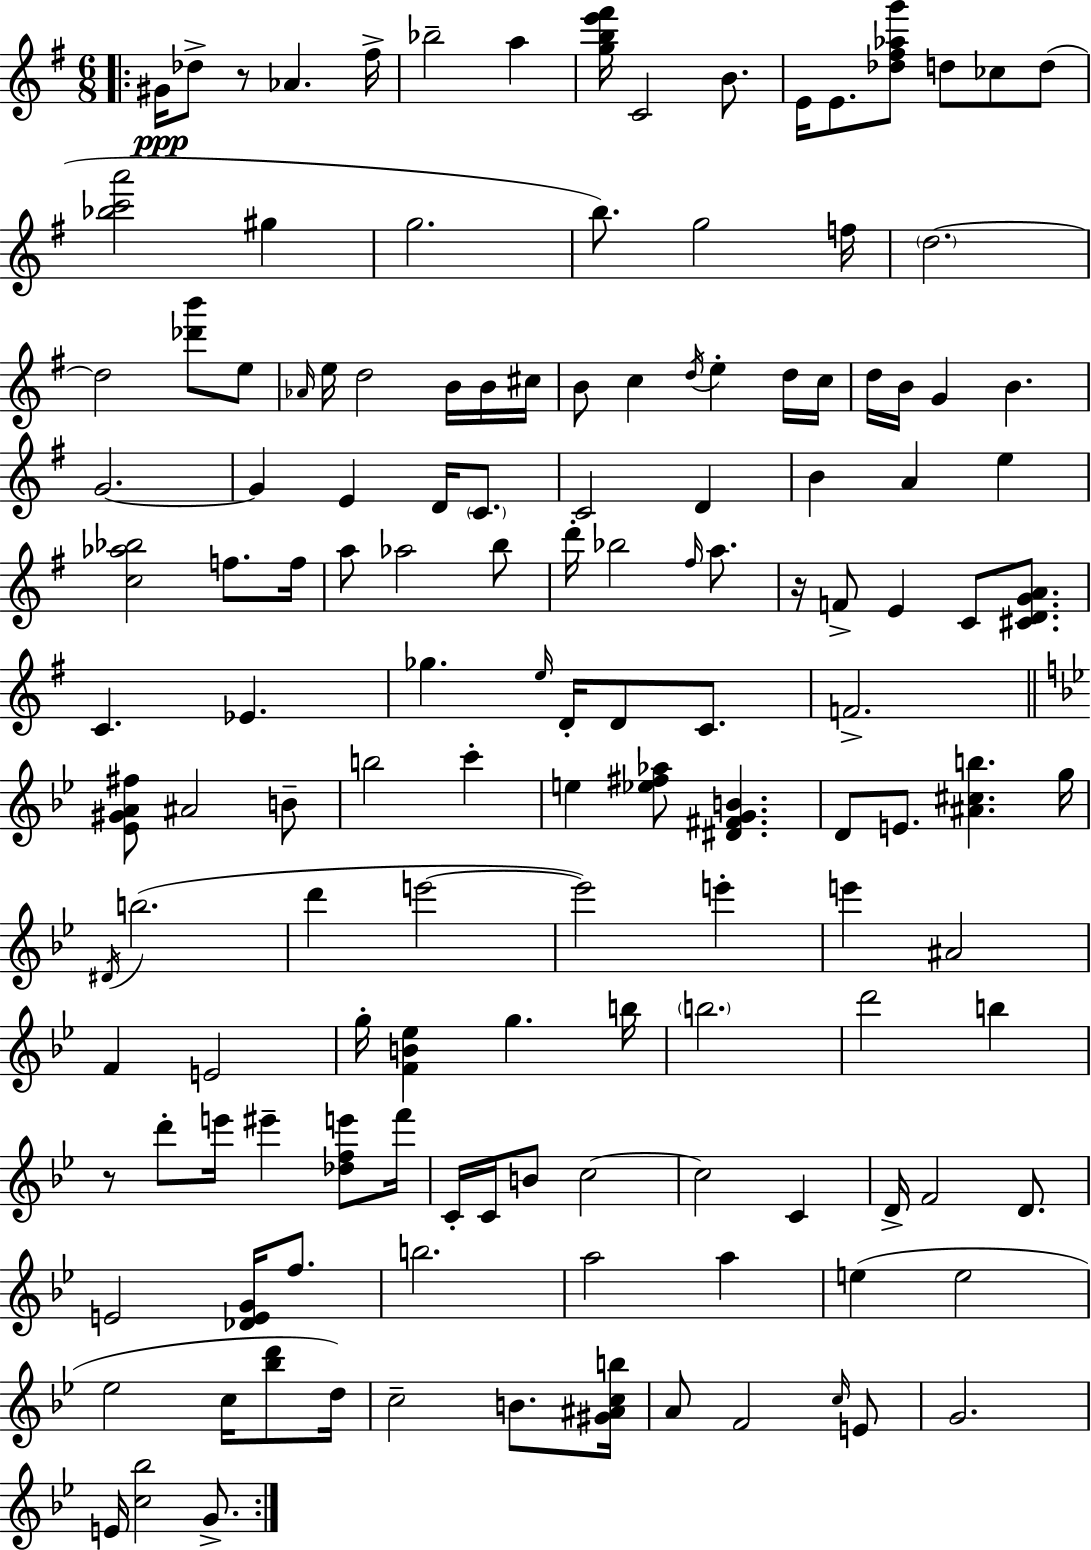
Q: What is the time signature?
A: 6/8